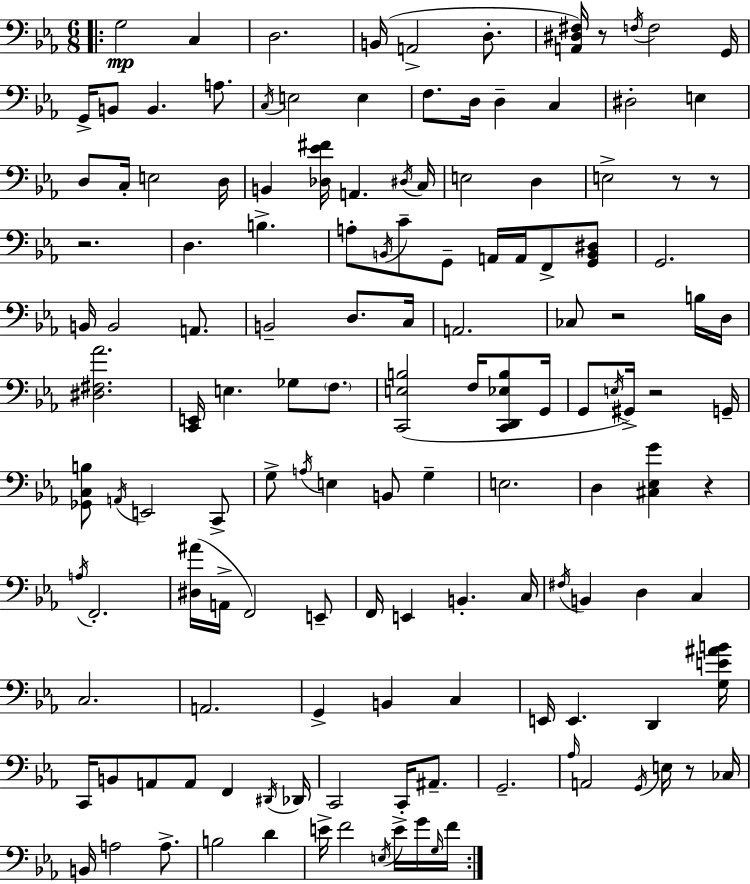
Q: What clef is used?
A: bass